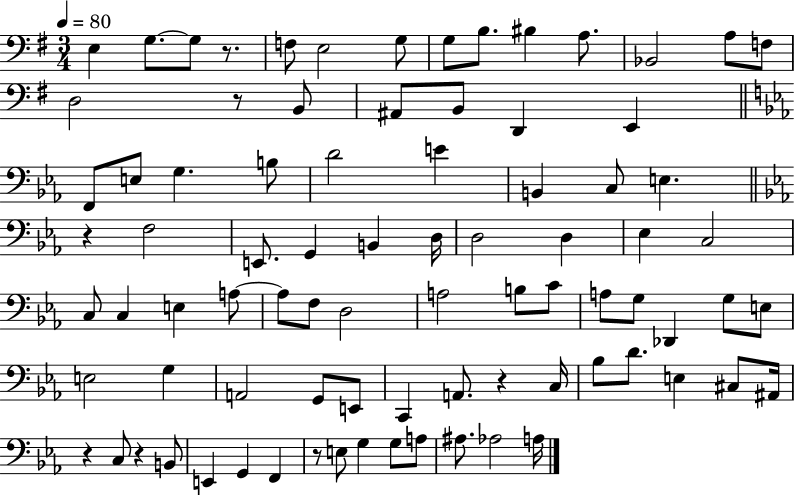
{
  \clef bass
  \numericTimeSignature
  \time 3/4
  \key g \major
  \tempo 4 = 80
  e4 g8.~ g8 r8. | f8 e2 g8 | g8 b8. bis4 a8. | bes,2 a8 f8 | \break d2 r8 b,8 | ais,8 b,8 d,4 e,4 | \bar "||" \break \key ees \major f,8 e8 g4. b8 | d'2 e'4 | b,4 c8 e4. | \bar "||" \break \key c \minor r4 f2 | e,8. g,4 b,4 d16 | d2 d4 | ees4 c2 | \break c8 c4 e4 a8~ | a8 f8 d2 | a2 b8 c'8 | a8 g8 des,4 g8 e8 | \break e2 g4 | a,2 g,8 e,8 | c,4 a,8. r4 c16 | bes8 d'8. e4 cis8 ais,16 | \break r4 c8 r4 b,8 | e,4 g,4 f,4 | r8 e8 g4 g8 a8 | ais8. aes2 a16 | \break \bar "|."
}